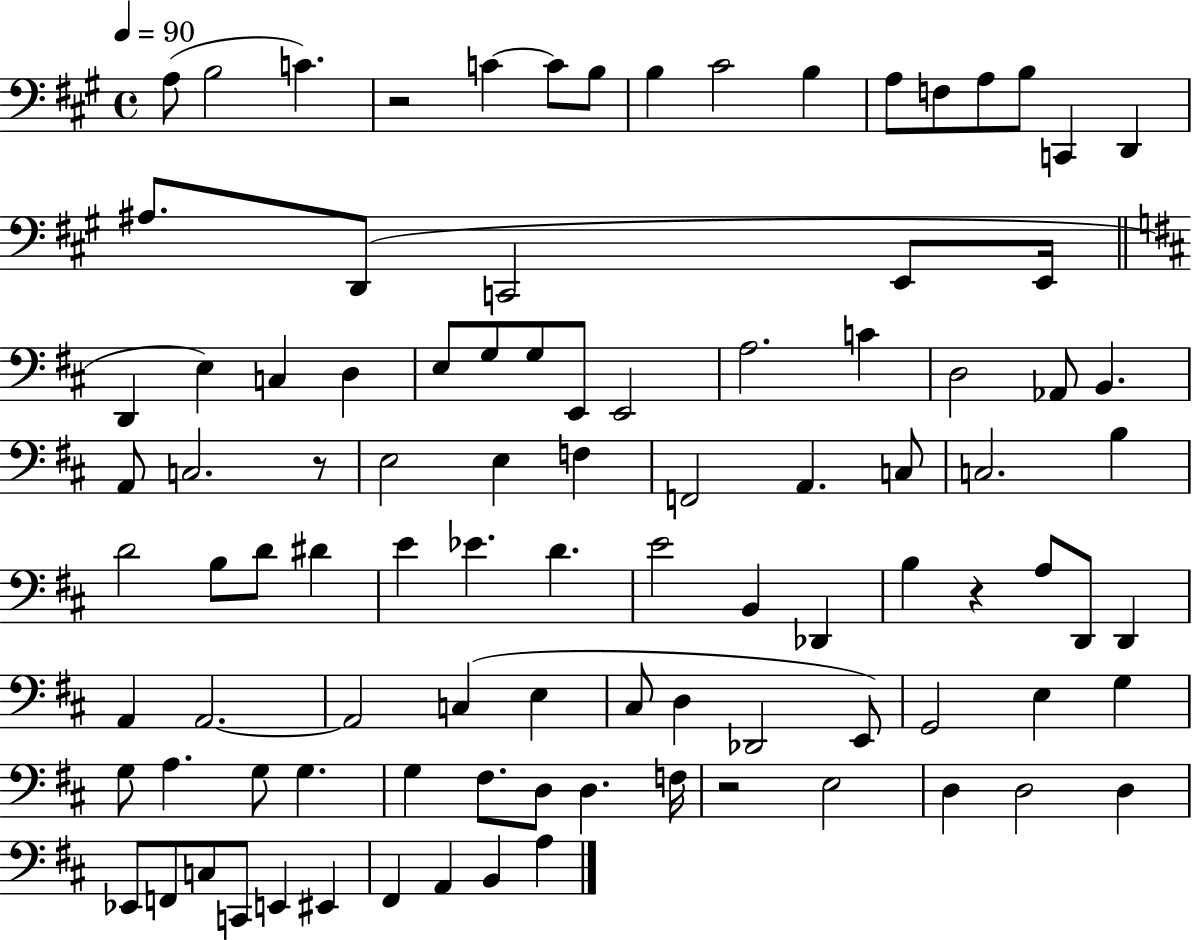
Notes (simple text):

A3/e B3/h C4/q. R/h C4/q C4/e B3/e B3/q C#4/h B3/q A3/e F3/e A3/e B3/e C2/q D2/q A#3/e. D2/e C2/h E2/e E2/s D2/q E3/q C3/q D3/q E3/e G3/e G3/e E2/e E2/h A3/h. C4/q D3/h Ab2/e B2/q. A2/e C3/h. R/e E3/h E3/q F3/q F2/h A2/q. C3/e C3/h. B3/q D4/h B3/e D4/e D#4/q E4/q Eb4/q. D4/q. E4/h B2/q Db2/q B3/q R/q A3/e D2/e D2/q A2/q A2/h. A2/h C3/q E3/q C#3/e D3/q Db2/h E2/e G2/h E3/q G3/q G3/e A3/q. G3/e G3/q. G3/q F#3/e. D3/e D3/q. F3/s R/h E3/h D3/q D3/h D3/q Eb2/e F2/e C3/e C2/e E2/q E#2/q F#2/q A2/q B2/q A3/q